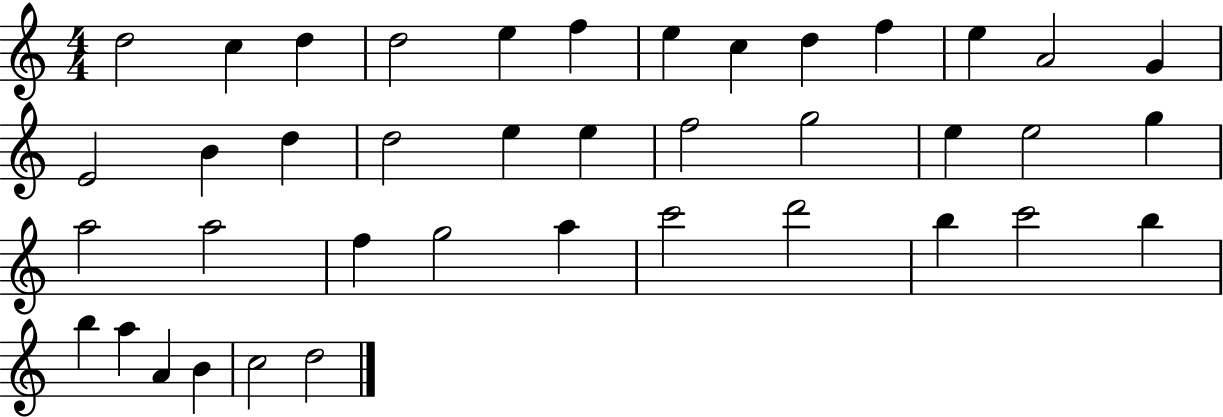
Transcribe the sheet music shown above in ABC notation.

X:1
T:
M:4/4
L:1/8
K:C
d4 c2 d2 | d4 e2 f2 | e2 c2 d2 f2 | e2 A4 G2 |
E4 B2 d2 | d4 e2 e2 | f4 g4 | e2 e4 g2 |
a4 a4 | f2 g4 a2 | c'4 d'4 | b2 c'4 b2 |
b2 a2 A2 B2 | c4 d4 |]